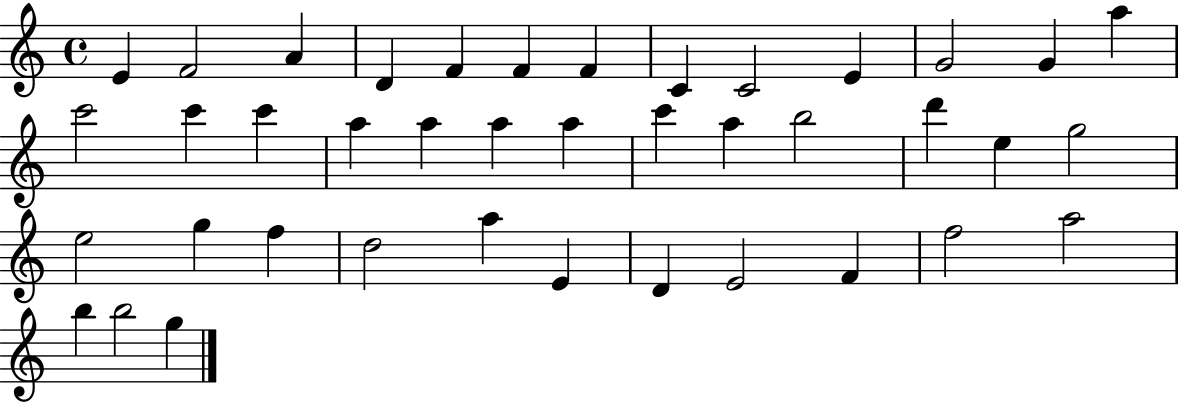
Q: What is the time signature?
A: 4/4